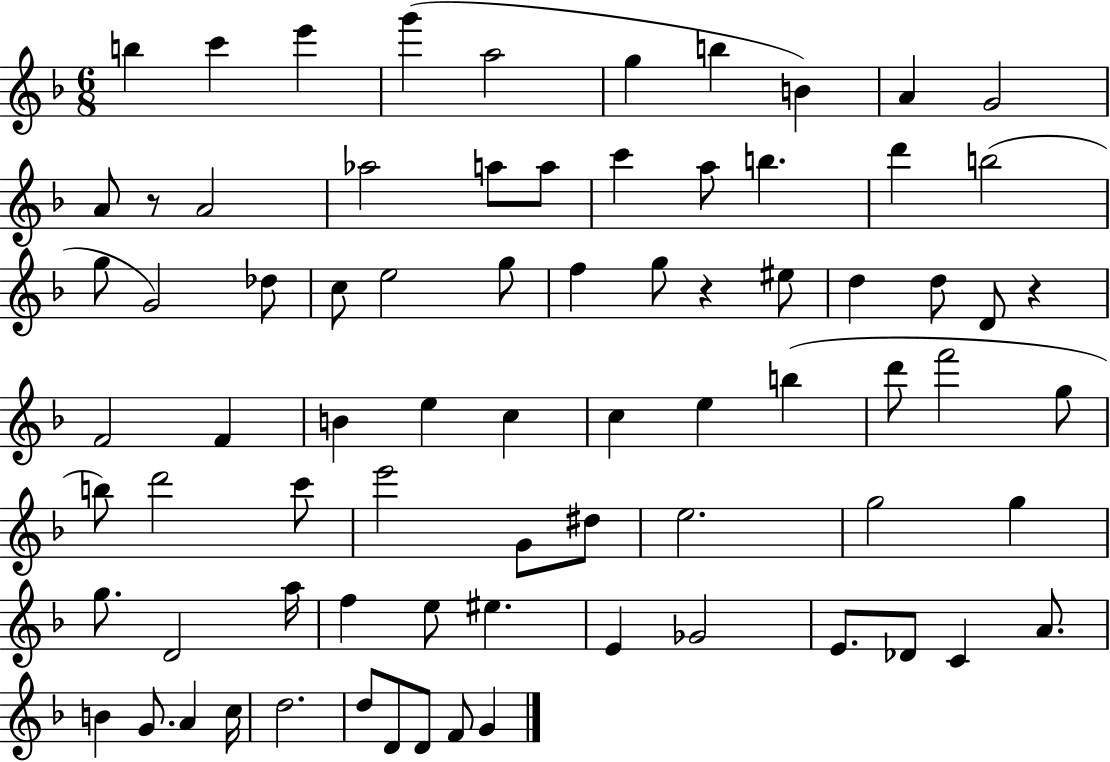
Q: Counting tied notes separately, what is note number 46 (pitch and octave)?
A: C6